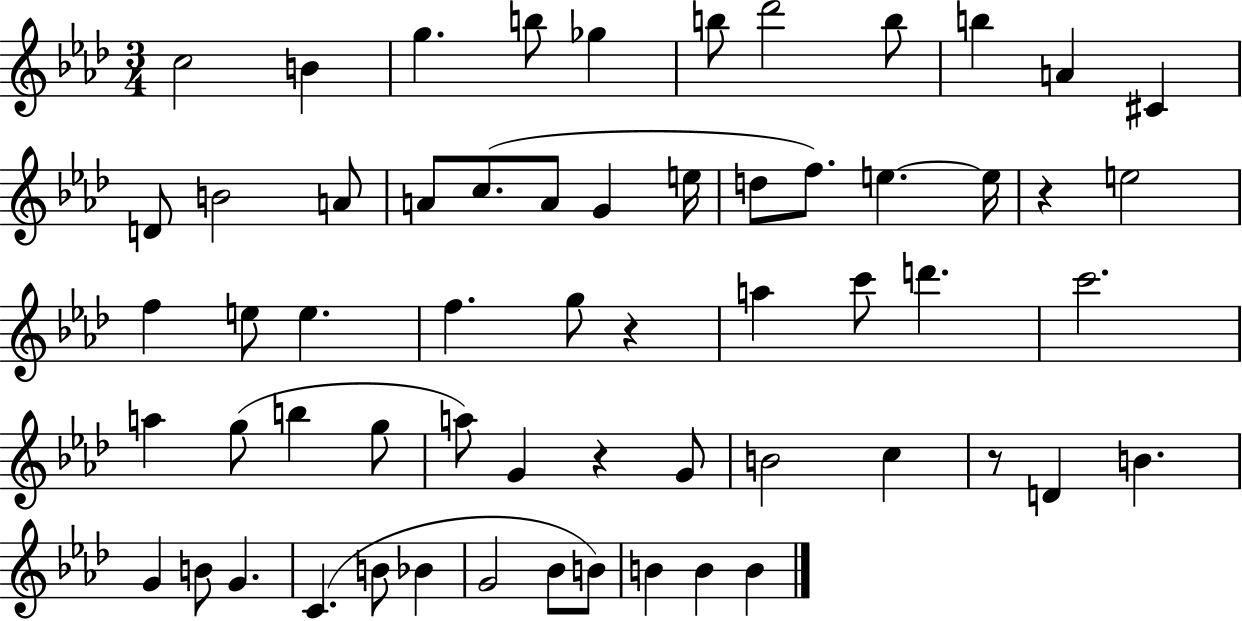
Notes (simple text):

C5/h B4/q G5/q. B5/e Gb5/q B5/e Db6/h B5/e B5/q A4/q C#4/q D4/e B4/h A4/e A4/e C5/e. A4/e G4/q E5/s D5/e F5/e. E5/q. E5/s R/q E5/h F5/q E5/e E5/q. F5/q. G5/e R/q A5/q C6/e D6/q. C6/h. A5/q G5/e B5/q G5/e A5/e G4/q R/q G4/e B4/h C5/q R/e D4/q B4/q. G4/q B4/e G4/q. C4/q. B4/e Bb4/q G4/h Bb4/e B4/e B4/q B4/q B4/q